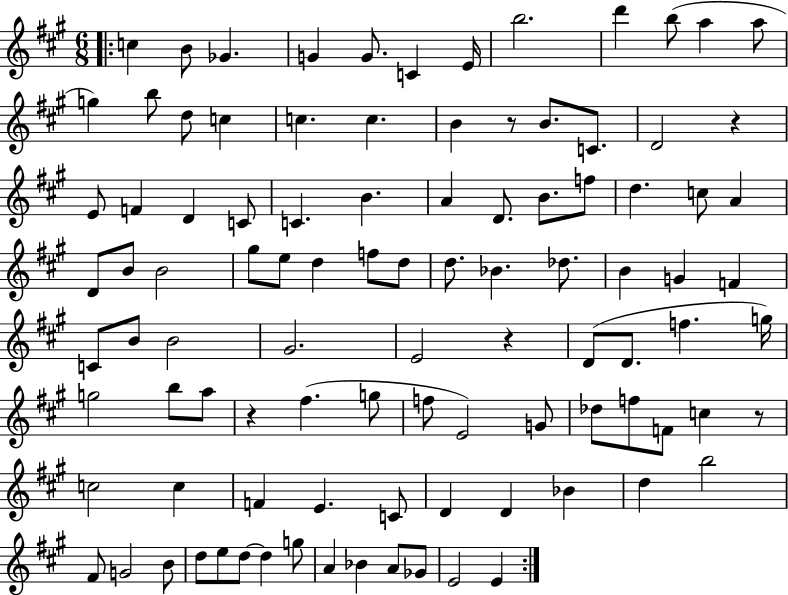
C5/q B4/e Gb4/q. G4/q G4/e. C4/q E4/s B5/h. D6/q B5/e A5/q A5/e G5/q B5/e D5/e C5/q C5/q. C5/q. B4/q R/e B4/e. C4/e. D4/h R/q E4/e F4/q D4/q C4/e C4/q. B4/q. A4/q D4/e. B4/e. F5/e D5/q. C5/e A4/q D4/e B4/e B4/h G#5/e E5/e D5/q F5/e D5/e D5/e. Bb4/q. Db5/e. B4/q G4/q F4/q C4/e B4/e B4/h G#4/h. E4/h R/q D4/e D4/e. F5/q. G5/s G5/h B5/e A5/e R/q F#5/q. G5/e F5/e E4/h G4/e Db5/e F5/e F4/e C5/q R/e C5/h C5/q F4/q E4/q. C4/e D4/q D4/q Bb4/q D5/q B5/h F#4/e G4/h B4/e D5/e E5/e D5/e D5/q G5/e A4/q Bb4/q A4/e Gb4/e E4/h E4/q